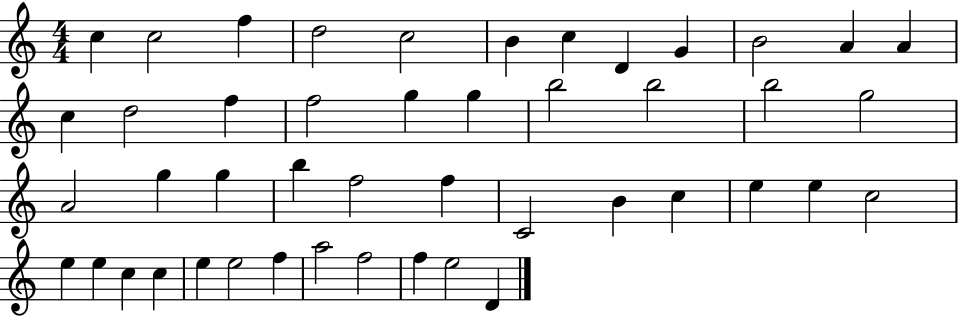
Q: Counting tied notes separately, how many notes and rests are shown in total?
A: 46